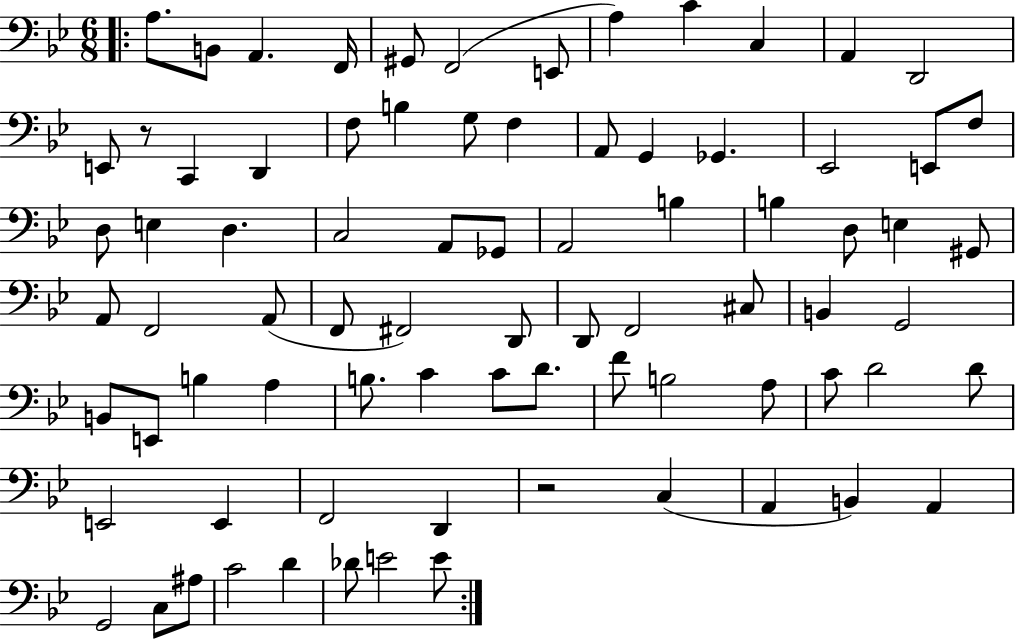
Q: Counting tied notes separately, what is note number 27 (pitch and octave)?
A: E3